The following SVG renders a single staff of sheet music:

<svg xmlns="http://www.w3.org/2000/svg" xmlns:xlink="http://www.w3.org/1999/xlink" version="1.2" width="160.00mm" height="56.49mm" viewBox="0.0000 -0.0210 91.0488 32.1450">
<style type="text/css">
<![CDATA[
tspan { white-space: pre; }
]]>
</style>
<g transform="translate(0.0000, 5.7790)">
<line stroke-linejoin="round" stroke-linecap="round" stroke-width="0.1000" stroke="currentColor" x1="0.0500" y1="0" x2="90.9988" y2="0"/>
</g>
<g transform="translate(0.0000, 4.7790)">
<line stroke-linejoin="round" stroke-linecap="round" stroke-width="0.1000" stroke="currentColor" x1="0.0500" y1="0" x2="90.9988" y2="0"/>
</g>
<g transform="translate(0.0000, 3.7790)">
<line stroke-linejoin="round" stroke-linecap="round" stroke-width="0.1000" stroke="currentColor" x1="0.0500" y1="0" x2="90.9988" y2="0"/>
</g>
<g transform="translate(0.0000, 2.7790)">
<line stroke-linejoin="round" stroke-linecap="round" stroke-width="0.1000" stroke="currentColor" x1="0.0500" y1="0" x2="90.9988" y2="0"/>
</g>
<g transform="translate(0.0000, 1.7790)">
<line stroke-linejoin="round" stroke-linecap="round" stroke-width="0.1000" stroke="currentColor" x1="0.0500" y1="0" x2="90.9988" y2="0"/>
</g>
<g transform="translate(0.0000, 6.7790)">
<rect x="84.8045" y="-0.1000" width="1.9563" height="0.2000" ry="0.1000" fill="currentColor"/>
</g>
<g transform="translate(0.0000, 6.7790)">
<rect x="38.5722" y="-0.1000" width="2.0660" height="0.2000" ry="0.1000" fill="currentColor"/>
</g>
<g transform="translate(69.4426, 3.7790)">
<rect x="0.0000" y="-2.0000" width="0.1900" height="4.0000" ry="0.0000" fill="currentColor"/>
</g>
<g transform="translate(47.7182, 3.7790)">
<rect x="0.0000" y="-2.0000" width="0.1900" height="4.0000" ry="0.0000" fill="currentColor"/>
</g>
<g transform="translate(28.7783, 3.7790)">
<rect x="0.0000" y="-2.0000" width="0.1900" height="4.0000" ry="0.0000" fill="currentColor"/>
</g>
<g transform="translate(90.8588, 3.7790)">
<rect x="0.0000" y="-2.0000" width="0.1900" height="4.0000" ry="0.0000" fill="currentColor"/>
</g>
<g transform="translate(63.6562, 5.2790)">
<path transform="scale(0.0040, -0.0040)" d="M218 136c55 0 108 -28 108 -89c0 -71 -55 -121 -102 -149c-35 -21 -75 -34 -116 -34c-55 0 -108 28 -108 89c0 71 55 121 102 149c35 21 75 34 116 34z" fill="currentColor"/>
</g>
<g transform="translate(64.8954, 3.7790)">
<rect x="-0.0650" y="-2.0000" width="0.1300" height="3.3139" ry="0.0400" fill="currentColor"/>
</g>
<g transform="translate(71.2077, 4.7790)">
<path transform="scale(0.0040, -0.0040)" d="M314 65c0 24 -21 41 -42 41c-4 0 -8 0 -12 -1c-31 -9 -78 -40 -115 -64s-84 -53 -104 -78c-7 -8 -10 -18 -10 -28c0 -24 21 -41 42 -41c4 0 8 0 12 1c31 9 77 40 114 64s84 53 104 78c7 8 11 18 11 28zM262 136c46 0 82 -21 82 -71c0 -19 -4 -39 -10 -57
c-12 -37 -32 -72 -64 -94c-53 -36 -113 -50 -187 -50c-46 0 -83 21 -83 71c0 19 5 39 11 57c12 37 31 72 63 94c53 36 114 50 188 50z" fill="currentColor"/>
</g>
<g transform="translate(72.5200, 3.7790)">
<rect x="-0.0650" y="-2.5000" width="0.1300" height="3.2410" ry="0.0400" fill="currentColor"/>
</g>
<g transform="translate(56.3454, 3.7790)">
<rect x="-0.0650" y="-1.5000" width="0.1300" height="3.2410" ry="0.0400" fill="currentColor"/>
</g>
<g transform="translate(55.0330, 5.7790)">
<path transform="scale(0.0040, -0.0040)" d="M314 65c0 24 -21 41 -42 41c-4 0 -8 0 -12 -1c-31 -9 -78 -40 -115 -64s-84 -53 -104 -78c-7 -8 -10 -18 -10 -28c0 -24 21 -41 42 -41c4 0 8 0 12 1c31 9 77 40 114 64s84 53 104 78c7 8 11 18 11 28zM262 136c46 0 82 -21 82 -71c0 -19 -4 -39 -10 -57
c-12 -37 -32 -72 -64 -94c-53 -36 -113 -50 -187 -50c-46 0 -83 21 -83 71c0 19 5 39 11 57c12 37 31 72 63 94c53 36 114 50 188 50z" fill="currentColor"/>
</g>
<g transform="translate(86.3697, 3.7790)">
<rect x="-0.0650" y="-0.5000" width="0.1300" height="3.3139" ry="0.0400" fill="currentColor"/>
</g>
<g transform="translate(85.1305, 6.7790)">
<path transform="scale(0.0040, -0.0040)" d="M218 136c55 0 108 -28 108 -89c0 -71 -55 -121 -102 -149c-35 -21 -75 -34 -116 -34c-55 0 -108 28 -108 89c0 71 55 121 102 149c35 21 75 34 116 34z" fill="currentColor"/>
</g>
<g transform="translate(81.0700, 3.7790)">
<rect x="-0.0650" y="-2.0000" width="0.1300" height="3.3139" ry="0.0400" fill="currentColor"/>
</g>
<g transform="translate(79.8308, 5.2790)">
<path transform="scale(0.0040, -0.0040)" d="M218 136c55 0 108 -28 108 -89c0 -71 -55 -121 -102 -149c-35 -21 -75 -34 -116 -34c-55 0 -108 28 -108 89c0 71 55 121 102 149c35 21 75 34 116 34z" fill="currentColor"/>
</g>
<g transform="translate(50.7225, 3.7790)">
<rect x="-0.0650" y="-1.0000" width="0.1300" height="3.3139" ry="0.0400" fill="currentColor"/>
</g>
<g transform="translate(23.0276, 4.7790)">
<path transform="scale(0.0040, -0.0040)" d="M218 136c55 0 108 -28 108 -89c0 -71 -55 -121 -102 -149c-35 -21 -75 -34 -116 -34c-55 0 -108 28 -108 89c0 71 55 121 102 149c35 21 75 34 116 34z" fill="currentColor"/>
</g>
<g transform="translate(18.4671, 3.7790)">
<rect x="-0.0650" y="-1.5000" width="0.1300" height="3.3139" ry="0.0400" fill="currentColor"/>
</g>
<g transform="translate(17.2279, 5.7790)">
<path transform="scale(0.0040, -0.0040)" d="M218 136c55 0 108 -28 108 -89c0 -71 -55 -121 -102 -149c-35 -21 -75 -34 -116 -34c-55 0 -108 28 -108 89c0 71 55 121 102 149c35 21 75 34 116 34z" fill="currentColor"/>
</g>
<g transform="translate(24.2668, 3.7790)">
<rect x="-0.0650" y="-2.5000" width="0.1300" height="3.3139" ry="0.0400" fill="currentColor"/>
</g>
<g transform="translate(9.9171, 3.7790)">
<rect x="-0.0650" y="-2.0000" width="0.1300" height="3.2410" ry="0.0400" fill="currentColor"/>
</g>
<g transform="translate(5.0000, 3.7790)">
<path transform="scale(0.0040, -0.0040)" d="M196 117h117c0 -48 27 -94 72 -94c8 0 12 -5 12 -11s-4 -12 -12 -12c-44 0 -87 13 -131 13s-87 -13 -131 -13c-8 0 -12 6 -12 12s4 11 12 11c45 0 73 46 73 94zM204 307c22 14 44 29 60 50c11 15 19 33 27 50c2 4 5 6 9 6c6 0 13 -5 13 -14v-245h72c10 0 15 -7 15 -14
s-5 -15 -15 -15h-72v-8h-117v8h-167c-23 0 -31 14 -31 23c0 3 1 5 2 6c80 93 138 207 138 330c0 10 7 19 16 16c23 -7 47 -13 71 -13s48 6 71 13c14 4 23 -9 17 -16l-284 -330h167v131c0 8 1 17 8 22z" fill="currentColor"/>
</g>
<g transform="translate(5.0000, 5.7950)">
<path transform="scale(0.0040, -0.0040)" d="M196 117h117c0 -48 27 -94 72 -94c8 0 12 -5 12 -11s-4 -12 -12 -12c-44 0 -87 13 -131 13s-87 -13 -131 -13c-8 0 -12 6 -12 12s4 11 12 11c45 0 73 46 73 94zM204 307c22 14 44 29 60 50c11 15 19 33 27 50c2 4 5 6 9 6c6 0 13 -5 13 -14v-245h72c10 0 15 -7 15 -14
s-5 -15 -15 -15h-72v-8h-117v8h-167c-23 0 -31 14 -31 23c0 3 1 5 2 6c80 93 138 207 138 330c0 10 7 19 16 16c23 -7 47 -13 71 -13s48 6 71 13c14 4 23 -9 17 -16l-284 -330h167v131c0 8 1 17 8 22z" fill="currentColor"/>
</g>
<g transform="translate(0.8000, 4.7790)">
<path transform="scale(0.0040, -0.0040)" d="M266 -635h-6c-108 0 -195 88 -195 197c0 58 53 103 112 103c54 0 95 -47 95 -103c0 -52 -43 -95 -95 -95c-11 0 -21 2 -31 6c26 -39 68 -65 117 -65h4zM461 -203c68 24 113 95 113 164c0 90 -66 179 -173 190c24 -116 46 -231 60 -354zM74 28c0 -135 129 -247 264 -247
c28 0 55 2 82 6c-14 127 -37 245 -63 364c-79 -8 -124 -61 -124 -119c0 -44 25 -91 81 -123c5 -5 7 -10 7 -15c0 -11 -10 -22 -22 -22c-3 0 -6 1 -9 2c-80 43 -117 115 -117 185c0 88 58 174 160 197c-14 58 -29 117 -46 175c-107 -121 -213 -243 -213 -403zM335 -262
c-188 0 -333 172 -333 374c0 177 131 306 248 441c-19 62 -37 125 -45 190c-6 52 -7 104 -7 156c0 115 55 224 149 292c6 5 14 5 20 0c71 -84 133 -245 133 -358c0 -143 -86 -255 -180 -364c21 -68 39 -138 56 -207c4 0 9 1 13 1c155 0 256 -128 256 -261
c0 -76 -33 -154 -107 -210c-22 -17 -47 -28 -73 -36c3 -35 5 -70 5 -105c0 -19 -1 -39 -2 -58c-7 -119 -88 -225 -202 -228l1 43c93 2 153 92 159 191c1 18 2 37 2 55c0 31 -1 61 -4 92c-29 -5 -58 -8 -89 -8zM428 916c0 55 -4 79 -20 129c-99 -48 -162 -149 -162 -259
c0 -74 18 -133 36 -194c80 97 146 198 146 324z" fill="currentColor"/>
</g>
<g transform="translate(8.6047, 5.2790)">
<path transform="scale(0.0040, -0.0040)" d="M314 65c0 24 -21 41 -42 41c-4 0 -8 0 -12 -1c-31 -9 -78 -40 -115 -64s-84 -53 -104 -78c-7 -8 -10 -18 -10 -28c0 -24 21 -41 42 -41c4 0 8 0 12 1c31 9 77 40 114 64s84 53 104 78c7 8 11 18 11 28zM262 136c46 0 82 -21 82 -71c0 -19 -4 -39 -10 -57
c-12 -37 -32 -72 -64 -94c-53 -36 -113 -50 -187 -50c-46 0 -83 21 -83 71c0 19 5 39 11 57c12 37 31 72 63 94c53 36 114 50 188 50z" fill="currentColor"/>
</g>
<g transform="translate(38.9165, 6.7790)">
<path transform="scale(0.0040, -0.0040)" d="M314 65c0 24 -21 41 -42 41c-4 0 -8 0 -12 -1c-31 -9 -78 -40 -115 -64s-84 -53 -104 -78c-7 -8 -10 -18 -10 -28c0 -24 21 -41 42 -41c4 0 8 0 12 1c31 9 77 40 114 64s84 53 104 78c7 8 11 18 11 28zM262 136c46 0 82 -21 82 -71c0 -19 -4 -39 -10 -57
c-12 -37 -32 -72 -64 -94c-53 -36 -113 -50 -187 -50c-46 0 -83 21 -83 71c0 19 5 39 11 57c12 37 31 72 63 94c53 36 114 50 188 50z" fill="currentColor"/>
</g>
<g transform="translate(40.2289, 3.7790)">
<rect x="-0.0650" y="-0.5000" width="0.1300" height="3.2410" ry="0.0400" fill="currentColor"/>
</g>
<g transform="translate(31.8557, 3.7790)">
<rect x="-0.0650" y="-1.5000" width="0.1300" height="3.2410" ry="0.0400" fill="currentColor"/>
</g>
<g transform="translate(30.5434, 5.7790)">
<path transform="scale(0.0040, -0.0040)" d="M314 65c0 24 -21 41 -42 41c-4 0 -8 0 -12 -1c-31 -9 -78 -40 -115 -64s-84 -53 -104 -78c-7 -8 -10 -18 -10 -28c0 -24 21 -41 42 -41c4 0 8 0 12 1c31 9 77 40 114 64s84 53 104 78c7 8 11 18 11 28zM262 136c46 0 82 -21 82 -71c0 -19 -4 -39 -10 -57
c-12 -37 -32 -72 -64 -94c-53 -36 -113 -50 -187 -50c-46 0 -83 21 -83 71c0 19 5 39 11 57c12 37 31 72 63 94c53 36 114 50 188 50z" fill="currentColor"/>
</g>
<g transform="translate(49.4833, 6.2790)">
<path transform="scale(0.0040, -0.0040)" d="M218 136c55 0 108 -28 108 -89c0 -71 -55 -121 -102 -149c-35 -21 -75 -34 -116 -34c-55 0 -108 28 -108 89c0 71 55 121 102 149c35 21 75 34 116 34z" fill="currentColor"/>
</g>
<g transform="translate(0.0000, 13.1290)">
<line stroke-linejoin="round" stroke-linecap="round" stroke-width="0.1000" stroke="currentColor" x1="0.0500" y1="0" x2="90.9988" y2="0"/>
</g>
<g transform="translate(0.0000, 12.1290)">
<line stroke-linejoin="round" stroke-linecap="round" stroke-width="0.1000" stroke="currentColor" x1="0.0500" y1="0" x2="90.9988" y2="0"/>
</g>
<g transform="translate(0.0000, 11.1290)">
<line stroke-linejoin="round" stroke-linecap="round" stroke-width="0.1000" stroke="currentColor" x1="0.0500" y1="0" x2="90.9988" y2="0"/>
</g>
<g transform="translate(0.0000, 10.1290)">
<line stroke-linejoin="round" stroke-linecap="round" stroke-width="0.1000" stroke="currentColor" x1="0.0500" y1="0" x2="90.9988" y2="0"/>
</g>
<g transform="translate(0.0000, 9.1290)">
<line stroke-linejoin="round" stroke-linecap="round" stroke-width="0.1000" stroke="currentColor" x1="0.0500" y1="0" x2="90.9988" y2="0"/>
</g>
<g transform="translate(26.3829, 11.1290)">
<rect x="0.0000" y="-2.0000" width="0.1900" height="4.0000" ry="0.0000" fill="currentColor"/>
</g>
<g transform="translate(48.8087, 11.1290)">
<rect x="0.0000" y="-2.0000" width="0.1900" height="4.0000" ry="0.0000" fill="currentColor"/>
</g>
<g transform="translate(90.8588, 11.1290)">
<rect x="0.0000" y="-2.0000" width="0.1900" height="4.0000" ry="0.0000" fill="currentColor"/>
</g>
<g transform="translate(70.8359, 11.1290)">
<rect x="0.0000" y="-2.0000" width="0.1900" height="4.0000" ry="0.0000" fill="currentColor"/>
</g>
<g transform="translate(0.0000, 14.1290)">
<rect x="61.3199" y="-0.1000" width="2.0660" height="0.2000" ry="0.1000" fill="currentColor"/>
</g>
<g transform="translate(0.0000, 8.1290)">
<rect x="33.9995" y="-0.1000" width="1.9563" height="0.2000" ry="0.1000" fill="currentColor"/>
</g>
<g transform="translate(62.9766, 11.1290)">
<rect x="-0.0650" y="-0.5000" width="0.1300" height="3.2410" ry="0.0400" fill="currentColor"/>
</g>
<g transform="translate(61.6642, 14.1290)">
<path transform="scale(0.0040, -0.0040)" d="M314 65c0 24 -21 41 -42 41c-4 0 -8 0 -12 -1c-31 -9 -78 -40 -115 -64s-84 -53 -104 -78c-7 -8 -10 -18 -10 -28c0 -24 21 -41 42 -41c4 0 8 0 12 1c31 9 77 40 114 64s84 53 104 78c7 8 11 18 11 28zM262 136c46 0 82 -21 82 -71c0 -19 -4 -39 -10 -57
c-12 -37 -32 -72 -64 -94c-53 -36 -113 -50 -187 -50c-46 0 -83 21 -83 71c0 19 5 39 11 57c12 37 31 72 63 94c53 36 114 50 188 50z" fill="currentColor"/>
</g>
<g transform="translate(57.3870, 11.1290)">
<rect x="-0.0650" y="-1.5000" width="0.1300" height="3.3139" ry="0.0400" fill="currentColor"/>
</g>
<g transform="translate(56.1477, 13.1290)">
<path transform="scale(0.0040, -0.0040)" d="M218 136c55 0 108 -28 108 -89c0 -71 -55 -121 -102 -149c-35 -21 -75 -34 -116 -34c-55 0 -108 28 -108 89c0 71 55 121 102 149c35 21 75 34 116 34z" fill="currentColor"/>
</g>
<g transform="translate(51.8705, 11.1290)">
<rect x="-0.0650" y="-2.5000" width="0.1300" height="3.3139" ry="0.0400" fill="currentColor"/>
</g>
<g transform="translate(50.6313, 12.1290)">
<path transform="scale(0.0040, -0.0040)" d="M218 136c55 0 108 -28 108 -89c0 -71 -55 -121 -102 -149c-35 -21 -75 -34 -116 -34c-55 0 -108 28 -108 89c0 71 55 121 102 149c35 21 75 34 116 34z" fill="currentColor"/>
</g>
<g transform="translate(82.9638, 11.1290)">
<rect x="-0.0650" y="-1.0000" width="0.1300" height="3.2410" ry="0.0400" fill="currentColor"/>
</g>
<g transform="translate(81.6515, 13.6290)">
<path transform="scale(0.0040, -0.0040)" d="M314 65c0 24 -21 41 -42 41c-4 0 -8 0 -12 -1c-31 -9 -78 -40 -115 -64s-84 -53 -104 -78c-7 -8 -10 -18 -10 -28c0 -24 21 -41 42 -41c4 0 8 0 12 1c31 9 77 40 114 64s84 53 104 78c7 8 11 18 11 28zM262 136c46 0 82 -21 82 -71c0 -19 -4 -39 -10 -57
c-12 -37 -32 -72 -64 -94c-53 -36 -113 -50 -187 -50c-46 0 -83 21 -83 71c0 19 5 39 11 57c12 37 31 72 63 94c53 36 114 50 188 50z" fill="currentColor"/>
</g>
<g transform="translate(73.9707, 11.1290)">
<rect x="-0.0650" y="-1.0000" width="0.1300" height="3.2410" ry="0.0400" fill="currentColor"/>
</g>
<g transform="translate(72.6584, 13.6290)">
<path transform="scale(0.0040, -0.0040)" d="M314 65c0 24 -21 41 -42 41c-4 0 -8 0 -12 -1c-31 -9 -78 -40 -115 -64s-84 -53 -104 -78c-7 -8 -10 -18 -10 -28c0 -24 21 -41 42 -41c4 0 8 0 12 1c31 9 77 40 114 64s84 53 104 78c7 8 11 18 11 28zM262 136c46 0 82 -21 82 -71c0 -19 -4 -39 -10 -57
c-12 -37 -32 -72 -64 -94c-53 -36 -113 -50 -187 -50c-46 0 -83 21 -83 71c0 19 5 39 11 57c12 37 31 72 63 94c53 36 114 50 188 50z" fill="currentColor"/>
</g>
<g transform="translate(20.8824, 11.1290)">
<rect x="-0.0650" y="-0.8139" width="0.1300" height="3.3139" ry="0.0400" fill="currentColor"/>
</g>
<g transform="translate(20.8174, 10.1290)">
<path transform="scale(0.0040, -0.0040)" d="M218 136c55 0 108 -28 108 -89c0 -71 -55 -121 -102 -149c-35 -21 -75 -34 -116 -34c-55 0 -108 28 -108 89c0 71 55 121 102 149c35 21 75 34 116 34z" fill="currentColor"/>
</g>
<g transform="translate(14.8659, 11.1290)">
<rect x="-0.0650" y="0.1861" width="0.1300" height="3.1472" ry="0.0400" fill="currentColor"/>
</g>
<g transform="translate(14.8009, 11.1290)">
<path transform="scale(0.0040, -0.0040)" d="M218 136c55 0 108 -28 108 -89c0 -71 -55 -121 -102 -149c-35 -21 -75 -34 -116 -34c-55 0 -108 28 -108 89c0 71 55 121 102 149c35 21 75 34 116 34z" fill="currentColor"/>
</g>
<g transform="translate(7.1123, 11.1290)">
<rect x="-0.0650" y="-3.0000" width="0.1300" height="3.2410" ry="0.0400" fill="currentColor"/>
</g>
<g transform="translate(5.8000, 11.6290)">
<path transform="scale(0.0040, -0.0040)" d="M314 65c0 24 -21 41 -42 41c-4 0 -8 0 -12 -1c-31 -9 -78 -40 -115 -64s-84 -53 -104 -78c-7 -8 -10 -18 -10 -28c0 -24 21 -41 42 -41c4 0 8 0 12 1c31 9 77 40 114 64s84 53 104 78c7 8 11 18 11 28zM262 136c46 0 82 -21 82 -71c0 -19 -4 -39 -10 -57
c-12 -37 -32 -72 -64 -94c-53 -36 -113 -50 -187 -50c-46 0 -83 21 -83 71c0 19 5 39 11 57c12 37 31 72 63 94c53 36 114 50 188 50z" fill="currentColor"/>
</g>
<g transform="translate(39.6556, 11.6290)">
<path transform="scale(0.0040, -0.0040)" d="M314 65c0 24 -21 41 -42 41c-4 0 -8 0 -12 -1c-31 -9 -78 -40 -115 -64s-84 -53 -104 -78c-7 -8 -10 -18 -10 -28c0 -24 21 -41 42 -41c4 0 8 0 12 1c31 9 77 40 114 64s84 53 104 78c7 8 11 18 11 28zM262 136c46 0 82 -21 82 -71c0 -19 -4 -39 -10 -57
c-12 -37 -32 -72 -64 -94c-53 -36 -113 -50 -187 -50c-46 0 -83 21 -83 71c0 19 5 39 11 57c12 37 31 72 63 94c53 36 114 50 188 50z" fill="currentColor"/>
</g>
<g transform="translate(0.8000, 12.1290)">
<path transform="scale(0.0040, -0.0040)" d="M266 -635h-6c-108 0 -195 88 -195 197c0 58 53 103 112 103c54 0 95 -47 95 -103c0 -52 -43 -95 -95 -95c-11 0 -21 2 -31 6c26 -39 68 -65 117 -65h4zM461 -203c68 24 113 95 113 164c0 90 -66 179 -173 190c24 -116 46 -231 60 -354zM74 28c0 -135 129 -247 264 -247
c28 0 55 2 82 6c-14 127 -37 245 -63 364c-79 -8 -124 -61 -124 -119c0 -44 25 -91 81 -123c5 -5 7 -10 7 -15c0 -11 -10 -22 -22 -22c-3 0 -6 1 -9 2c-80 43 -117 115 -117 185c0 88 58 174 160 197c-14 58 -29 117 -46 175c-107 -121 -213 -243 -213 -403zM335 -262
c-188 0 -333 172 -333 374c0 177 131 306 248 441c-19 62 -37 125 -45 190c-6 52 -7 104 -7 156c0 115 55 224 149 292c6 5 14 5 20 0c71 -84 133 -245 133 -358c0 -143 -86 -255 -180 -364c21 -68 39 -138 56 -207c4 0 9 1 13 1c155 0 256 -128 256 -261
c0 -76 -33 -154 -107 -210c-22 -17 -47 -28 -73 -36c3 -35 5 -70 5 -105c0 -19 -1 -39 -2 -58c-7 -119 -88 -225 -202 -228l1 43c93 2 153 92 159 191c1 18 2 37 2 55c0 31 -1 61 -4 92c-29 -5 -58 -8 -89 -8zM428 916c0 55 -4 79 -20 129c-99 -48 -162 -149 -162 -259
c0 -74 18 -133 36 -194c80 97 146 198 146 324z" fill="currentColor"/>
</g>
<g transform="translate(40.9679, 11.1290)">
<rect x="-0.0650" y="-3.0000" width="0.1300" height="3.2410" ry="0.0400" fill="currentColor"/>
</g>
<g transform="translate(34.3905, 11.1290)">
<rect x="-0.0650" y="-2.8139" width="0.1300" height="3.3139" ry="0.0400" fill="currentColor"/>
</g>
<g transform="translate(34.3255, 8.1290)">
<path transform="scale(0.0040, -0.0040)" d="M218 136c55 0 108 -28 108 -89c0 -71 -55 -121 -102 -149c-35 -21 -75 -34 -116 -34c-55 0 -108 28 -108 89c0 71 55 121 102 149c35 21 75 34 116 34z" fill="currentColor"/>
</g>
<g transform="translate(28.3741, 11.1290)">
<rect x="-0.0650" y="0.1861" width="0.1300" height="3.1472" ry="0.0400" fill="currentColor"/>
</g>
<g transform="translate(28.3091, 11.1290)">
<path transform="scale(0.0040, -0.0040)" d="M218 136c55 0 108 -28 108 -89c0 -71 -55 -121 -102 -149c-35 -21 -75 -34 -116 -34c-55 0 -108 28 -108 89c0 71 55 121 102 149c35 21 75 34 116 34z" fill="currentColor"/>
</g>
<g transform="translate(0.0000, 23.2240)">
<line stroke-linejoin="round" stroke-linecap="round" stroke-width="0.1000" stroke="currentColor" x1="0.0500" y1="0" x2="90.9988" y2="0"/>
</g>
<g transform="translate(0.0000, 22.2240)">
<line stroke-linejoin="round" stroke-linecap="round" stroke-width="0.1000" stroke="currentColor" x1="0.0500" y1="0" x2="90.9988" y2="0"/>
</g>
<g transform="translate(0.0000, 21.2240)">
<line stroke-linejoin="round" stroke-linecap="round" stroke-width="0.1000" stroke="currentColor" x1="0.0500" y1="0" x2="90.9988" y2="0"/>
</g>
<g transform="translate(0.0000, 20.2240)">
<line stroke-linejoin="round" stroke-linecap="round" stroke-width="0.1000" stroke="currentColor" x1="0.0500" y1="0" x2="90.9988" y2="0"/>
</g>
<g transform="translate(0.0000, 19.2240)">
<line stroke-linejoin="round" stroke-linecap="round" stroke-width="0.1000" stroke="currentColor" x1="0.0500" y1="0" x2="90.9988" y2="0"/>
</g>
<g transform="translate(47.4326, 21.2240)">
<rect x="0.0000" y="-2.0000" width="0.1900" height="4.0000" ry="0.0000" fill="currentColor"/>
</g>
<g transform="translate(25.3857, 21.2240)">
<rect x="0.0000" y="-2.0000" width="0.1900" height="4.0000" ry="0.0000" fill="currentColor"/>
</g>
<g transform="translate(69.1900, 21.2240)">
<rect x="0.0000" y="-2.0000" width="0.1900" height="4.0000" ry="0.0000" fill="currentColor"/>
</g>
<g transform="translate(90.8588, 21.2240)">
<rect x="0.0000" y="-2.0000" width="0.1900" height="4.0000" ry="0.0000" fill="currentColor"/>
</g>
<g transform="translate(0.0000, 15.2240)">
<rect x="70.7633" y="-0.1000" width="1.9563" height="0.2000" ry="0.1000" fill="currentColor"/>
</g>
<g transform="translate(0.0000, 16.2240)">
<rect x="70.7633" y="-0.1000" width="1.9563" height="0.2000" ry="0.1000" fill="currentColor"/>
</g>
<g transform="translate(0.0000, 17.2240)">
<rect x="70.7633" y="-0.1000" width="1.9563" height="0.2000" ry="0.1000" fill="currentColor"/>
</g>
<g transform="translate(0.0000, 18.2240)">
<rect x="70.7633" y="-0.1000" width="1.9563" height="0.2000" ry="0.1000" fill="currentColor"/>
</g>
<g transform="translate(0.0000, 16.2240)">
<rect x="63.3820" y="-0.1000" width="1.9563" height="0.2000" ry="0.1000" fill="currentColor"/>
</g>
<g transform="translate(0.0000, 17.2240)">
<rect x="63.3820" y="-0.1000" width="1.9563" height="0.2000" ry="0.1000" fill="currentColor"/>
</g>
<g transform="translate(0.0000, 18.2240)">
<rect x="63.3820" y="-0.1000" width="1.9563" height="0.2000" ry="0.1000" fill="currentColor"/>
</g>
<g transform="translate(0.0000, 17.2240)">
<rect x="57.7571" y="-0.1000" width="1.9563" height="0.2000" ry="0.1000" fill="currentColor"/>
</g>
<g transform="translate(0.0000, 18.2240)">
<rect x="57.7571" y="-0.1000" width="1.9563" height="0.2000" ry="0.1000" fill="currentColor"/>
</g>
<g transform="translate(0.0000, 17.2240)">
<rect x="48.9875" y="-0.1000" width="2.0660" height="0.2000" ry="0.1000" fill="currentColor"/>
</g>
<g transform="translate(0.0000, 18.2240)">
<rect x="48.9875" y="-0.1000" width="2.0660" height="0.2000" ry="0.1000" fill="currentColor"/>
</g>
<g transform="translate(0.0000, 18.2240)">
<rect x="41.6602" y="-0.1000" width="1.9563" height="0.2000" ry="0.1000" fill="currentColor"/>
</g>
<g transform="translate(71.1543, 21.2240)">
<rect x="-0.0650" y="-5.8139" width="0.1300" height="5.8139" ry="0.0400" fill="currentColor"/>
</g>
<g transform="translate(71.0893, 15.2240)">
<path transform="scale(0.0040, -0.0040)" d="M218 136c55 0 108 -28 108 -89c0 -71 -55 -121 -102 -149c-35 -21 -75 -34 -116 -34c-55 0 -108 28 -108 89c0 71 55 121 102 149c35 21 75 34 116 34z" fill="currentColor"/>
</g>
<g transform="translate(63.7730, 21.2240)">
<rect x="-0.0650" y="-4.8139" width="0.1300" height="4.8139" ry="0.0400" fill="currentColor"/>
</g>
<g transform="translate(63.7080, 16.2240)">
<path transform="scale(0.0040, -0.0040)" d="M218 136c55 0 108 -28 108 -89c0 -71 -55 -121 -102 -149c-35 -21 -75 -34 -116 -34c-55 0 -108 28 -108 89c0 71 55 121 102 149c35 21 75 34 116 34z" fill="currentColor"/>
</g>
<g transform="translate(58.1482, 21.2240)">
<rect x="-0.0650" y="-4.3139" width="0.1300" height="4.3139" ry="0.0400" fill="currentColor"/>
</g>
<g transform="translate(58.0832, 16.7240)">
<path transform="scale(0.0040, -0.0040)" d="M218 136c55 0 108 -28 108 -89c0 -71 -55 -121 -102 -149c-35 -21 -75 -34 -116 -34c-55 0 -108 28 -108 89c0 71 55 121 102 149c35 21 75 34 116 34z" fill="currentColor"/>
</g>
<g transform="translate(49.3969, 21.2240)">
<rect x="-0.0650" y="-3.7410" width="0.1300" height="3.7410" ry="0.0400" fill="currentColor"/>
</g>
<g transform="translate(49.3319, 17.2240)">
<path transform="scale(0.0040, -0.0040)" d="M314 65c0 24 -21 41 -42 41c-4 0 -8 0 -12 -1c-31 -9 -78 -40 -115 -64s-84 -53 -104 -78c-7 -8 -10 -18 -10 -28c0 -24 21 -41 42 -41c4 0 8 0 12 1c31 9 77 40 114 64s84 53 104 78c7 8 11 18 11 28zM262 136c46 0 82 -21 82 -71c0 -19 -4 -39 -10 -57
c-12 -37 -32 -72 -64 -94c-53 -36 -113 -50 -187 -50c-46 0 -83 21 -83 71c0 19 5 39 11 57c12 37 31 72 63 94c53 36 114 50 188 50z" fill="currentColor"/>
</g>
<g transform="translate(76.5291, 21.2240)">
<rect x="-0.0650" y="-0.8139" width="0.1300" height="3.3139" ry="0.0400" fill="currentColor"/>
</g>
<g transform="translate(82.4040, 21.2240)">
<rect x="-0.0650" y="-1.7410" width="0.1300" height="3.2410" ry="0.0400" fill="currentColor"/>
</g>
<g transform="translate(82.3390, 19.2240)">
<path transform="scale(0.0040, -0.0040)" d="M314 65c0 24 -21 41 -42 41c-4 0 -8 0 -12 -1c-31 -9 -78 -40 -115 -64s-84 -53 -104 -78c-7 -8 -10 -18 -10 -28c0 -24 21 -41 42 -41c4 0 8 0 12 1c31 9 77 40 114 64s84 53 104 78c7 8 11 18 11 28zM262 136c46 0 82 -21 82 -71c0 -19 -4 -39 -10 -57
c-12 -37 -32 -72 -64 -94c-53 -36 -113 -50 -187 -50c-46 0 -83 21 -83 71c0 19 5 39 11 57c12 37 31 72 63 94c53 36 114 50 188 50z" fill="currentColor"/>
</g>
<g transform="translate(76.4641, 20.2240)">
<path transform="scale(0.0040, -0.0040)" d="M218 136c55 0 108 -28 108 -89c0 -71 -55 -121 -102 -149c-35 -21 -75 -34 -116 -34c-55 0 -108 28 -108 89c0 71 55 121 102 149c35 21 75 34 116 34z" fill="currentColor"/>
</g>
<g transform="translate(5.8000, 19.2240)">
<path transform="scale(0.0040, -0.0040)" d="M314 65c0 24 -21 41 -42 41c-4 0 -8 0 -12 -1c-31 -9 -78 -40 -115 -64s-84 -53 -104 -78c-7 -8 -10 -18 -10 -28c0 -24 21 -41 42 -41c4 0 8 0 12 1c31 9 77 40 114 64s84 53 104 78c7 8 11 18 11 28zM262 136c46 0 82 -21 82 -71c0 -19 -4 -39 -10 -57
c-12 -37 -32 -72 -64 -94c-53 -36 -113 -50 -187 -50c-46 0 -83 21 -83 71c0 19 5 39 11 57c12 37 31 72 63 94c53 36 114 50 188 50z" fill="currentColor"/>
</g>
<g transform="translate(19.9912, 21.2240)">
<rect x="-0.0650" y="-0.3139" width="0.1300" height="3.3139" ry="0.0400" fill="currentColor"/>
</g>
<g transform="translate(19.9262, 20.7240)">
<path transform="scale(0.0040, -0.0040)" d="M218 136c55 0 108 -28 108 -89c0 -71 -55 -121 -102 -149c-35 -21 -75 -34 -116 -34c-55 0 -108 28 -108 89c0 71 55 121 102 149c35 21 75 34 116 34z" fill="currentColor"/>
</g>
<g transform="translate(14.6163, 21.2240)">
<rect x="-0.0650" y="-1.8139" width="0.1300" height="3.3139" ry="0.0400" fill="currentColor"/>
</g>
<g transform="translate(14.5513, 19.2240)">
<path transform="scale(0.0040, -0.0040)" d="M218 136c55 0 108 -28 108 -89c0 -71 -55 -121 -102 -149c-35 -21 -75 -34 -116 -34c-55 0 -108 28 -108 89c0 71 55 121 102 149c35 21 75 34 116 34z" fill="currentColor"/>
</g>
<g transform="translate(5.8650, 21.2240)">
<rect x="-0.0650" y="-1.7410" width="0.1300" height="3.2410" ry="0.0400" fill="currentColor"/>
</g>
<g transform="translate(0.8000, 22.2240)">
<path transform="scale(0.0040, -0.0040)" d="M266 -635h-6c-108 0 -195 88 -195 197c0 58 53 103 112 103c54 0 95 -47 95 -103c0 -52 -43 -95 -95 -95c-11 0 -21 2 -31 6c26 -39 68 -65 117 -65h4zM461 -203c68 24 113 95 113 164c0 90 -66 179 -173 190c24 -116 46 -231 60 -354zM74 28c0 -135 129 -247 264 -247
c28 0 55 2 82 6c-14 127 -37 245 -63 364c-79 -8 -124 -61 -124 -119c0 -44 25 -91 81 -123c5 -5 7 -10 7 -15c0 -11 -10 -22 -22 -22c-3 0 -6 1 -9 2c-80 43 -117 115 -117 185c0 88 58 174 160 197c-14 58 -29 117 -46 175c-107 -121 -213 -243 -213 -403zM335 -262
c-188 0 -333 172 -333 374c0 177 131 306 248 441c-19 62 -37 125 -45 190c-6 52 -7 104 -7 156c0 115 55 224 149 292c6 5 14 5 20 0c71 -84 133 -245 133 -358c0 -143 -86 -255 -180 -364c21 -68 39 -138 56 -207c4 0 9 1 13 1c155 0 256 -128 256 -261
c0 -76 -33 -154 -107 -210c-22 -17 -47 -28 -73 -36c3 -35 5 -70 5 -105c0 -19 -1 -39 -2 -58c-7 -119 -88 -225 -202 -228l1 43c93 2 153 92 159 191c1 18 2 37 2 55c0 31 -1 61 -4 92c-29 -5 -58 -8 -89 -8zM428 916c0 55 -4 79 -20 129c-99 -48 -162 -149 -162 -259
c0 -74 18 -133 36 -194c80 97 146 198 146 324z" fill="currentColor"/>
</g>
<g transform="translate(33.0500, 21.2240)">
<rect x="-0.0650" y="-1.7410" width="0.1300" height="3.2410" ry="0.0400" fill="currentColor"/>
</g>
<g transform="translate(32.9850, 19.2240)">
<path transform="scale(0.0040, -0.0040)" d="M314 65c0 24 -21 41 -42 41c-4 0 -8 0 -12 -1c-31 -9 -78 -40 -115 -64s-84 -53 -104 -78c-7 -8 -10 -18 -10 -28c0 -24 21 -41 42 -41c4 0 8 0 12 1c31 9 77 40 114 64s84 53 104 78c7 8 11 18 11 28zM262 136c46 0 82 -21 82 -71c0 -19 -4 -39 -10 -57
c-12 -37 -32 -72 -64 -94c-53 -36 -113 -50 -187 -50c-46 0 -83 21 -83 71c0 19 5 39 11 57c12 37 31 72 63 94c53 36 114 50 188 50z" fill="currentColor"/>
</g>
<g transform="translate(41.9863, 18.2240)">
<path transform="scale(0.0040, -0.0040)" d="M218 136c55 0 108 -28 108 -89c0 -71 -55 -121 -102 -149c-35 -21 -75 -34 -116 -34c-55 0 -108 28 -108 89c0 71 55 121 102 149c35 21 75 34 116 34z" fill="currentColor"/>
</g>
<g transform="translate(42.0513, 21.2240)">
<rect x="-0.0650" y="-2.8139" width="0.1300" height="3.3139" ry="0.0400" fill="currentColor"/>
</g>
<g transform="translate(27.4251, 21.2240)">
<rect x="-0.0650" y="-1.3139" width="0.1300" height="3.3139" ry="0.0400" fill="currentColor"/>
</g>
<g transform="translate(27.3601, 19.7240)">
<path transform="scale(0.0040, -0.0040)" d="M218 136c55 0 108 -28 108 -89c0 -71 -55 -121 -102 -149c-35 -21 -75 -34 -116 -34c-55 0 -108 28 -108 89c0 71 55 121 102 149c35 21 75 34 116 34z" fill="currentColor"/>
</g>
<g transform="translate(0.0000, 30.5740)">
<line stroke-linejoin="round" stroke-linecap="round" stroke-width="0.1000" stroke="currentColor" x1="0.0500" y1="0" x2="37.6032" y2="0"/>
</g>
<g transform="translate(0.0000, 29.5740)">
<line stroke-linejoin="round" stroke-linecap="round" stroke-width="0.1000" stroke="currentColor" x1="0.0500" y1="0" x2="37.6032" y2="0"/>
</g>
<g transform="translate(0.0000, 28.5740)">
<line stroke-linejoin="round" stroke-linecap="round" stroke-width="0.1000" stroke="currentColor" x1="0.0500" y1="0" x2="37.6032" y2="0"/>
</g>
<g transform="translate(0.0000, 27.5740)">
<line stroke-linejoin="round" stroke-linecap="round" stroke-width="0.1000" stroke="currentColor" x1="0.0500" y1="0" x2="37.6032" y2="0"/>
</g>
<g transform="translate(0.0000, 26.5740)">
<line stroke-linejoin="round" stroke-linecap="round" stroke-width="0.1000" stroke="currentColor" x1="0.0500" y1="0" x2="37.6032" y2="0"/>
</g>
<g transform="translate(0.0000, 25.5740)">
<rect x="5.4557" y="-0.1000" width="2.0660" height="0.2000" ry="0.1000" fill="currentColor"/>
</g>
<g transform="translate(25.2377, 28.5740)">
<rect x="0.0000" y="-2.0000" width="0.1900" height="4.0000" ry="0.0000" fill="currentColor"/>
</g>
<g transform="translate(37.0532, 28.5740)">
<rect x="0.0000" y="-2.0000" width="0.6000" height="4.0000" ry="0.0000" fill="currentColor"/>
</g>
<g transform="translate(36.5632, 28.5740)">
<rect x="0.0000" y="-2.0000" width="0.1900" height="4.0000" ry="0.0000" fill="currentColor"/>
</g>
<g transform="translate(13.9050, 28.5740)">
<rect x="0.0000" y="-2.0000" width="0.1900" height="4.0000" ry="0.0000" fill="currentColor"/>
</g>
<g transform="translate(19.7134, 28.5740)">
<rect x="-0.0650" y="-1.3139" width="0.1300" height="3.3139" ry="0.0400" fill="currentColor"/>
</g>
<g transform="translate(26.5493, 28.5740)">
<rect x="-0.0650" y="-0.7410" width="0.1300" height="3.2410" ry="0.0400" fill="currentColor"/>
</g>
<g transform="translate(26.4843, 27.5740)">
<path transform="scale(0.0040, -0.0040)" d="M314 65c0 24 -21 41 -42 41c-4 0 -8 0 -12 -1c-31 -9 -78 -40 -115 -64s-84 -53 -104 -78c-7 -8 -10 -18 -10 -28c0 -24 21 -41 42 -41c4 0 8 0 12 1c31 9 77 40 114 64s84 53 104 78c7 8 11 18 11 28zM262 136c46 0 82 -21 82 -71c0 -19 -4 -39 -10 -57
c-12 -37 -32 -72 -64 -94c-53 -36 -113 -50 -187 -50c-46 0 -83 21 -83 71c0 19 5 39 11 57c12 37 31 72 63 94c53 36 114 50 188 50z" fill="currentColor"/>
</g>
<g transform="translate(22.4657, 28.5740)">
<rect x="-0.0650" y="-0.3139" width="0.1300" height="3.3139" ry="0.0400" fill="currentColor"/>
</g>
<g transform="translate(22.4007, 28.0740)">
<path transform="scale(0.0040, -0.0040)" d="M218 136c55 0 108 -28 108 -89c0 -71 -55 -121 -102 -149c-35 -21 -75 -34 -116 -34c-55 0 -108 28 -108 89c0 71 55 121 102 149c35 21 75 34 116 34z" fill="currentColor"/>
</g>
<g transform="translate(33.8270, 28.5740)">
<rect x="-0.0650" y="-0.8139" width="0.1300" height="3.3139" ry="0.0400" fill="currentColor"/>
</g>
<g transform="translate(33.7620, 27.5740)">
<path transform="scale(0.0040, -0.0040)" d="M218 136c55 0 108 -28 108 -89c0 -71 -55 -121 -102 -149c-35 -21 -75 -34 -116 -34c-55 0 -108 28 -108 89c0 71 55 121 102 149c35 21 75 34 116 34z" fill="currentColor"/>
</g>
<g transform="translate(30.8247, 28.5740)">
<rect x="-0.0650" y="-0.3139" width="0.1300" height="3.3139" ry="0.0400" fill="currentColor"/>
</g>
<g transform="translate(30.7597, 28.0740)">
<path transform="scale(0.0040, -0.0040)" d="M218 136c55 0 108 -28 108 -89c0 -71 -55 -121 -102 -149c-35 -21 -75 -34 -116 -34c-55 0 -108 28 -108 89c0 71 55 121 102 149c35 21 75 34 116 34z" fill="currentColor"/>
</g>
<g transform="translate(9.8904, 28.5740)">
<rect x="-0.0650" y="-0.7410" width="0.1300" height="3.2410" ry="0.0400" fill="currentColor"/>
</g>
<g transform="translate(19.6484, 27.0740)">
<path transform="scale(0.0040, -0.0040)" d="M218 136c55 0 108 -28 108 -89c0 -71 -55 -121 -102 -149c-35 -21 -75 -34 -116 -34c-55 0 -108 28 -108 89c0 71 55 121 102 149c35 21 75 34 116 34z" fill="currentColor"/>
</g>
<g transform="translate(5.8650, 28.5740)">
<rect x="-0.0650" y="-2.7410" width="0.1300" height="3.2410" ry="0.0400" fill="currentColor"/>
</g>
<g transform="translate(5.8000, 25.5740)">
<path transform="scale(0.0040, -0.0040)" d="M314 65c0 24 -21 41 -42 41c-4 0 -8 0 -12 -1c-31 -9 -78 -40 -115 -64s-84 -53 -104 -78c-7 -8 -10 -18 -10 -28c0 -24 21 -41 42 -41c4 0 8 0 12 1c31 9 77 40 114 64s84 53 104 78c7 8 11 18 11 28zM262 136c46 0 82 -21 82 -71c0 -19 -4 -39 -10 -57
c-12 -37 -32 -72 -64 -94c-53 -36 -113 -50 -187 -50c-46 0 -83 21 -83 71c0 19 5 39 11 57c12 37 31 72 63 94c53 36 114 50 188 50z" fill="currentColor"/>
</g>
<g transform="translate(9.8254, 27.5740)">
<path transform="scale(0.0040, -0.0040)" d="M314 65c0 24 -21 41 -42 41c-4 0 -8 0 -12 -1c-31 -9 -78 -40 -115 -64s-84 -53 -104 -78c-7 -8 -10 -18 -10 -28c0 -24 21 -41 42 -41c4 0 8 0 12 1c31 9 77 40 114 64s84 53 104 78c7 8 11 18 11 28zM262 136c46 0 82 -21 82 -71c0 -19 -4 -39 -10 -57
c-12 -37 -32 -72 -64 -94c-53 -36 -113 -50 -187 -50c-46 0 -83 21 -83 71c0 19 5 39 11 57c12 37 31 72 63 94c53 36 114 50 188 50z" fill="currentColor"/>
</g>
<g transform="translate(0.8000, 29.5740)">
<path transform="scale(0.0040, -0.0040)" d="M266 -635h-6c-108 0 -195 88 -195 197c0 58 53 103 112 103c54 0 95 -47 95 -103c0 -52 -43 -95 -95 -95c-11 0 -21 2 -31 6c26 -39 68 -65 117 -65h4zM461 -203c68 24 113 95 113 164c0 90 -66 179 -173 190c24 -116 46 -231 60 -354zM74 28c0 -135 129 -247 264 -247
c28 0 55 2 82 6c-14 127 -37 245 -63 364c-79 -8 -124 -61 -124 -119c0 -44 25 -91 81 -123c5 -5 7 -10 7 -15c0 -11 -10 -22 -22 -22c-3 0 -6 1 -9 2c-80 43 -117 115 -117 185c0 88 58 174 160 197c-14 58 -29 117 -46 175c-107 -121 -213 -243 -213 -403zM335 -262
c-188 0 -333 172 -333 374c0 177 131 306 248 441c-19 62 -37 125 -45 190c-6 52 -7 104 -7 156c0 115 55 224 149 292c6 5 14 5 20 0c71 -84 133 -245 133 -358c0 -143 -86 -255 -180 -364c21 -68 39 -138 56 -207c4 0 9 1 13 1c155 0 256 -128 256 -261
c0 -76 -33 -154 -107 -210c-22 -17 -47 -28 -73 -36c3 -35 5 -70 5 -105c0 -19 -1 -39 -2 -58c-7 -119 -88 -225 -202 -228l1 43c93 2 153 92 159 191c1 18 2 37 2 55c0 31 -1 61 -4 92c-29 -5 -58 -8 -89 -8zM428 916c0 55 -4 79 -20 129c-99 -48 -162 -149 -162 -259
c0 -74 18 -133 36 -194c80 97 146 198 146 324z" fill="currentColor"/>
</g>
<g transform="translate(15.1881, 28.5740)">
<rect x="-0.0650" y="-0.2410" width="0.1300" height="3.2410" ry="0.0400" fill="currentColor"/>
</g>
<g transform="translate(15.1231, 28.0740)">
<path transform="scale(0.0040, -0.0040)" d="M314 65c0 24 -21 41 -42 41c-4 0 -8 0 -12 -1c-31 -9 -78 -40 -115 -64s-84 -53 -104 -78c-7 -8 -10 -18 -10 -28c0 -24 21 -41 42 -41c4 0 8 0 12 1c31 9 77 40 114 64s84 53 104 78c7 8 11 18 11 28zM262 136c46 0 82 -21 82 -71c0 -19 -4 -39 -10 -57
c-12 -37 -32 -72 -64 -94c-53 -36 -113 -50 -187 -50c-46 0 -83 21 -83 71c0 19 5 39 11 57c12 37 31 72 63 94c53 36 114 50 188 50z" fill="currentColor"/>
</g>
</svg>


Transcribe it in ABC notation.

X:1
T:
M:4/4
L:1/8
K:C
F4 E2 G2 | E4 C4 | D2 E4 F2 | G4 F2 C2 |
A4 B2 d2 | B2 a2 A4 | G2 E2 C4 | D4 D4 |
f4 f2 c2 | e2 f4 a2 | c'4 d'2 e'2 | g'2 d2 f4 |
a4 d4 | c4 e2 c2 | d4 c2 d2 |]